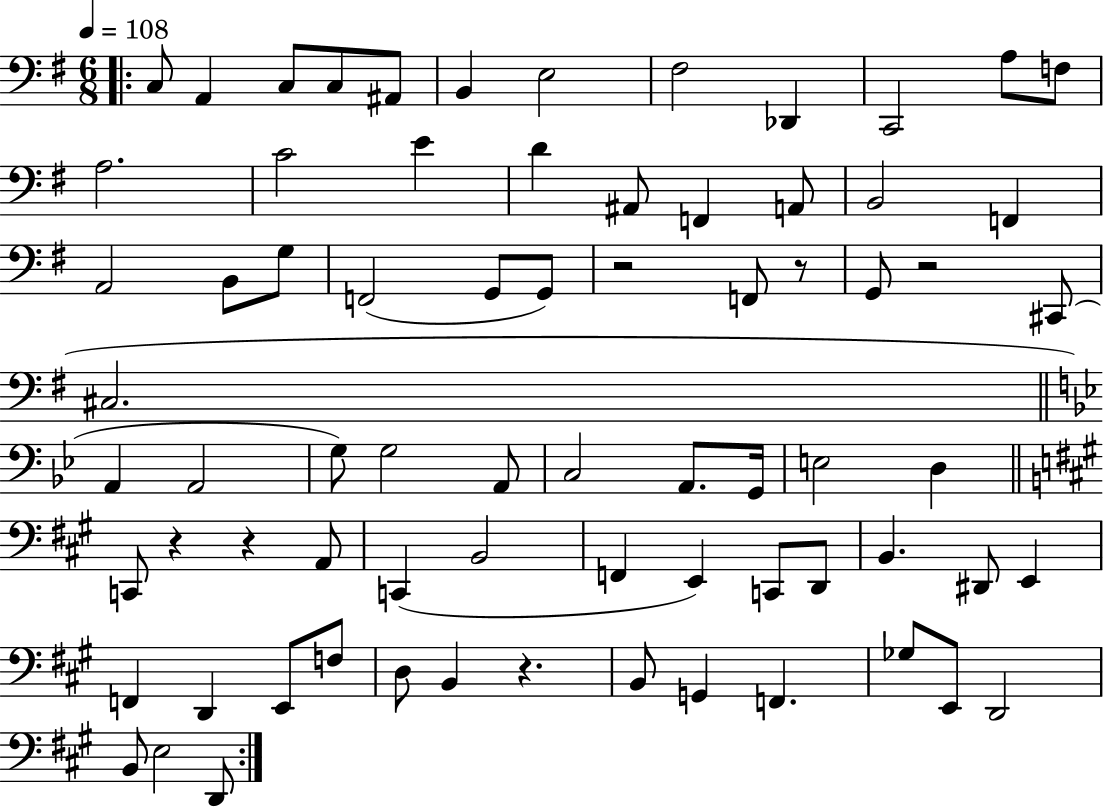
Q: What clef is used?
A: bass